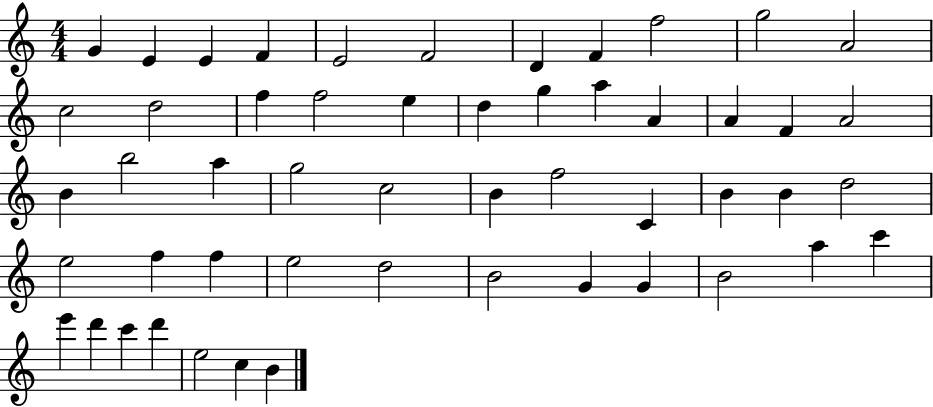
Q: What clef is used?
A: treble